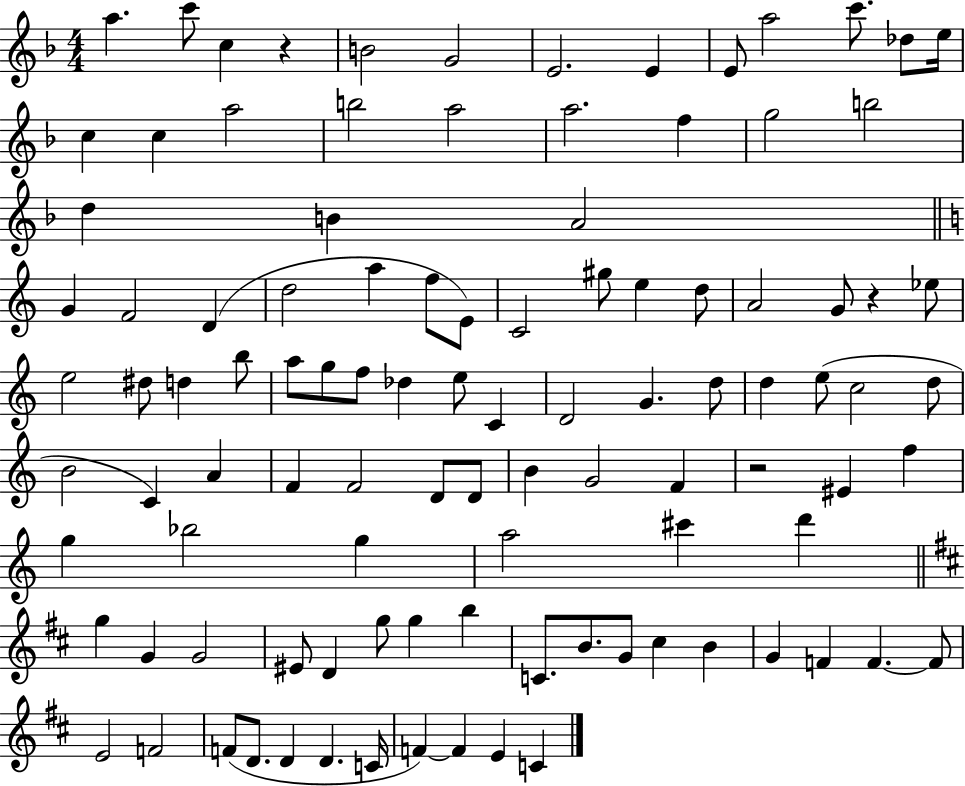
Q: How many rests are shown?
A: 3